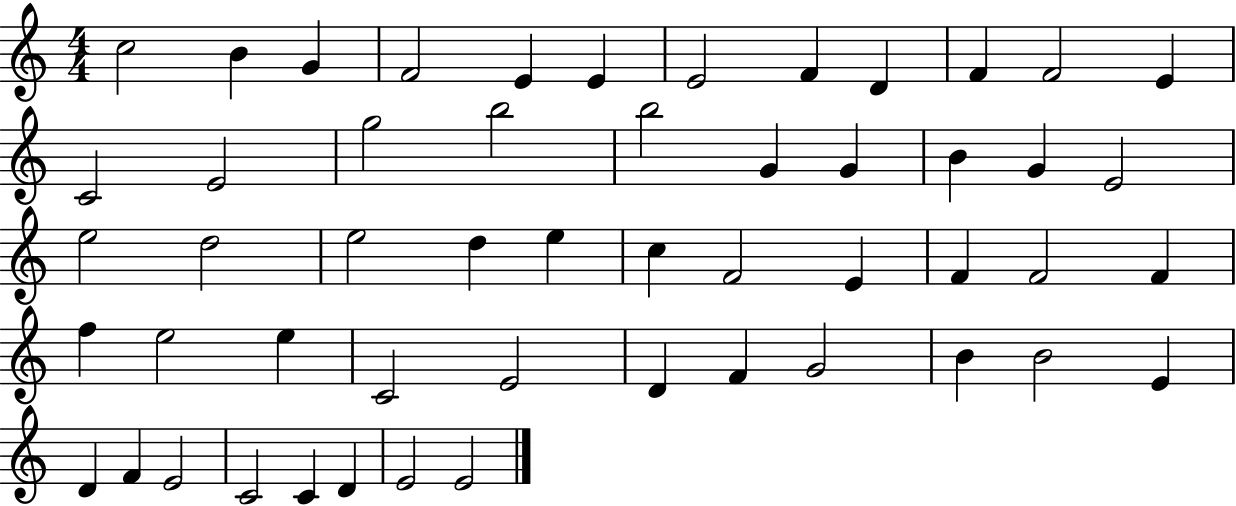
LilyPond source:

{
  \clef treble
  \numericTimeSignature
  \time 4/4
  \key c \major
  c''2 b'4 g'4 | f'2 e'4 e'4 | e'2 f'4 d'4 | f'4 f'2 e'4 | \break c'2 e'2 | g''2 b''2 | b''2 g'4 g'4 | b'4 g'4 e'2 | \break e''2 d''2 | e''2 d''4 e''4 | c''4 f'2 e'4 | f'4 f'2 f'4 | \break f''4 e''2 e''4 | c'2 e'2 | d'4 f'4 g'2 | b'4 b'2 e'4 | \break d'4 f'4 e'2 | c'2 c'4 d'4 | e'2 e'2 | \bar "|."
}